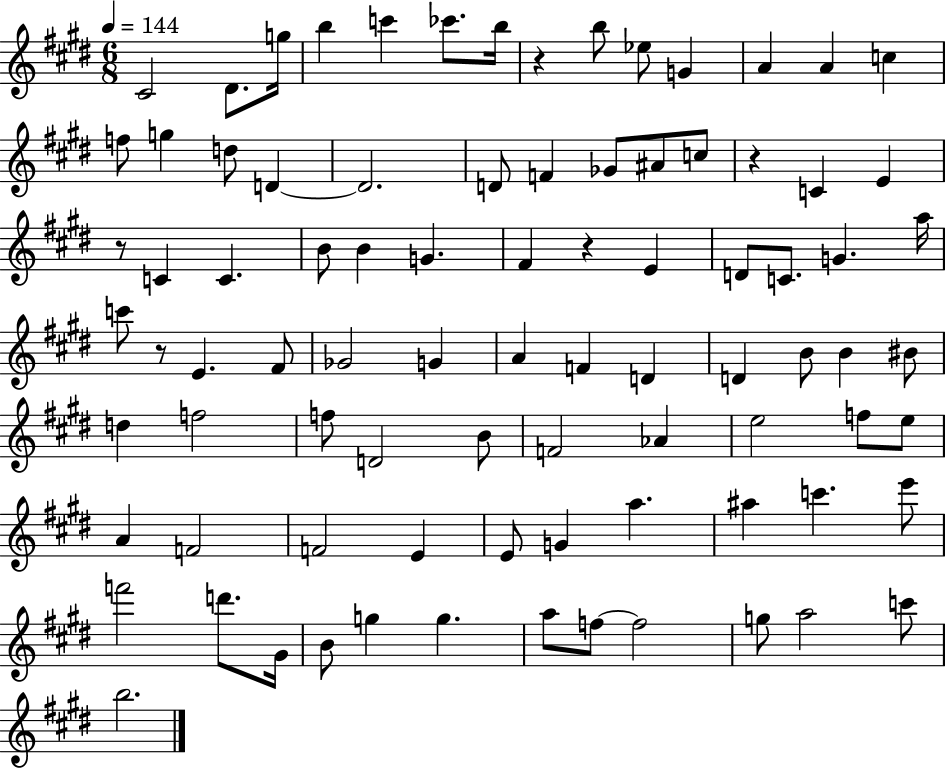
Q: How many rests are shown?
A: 5